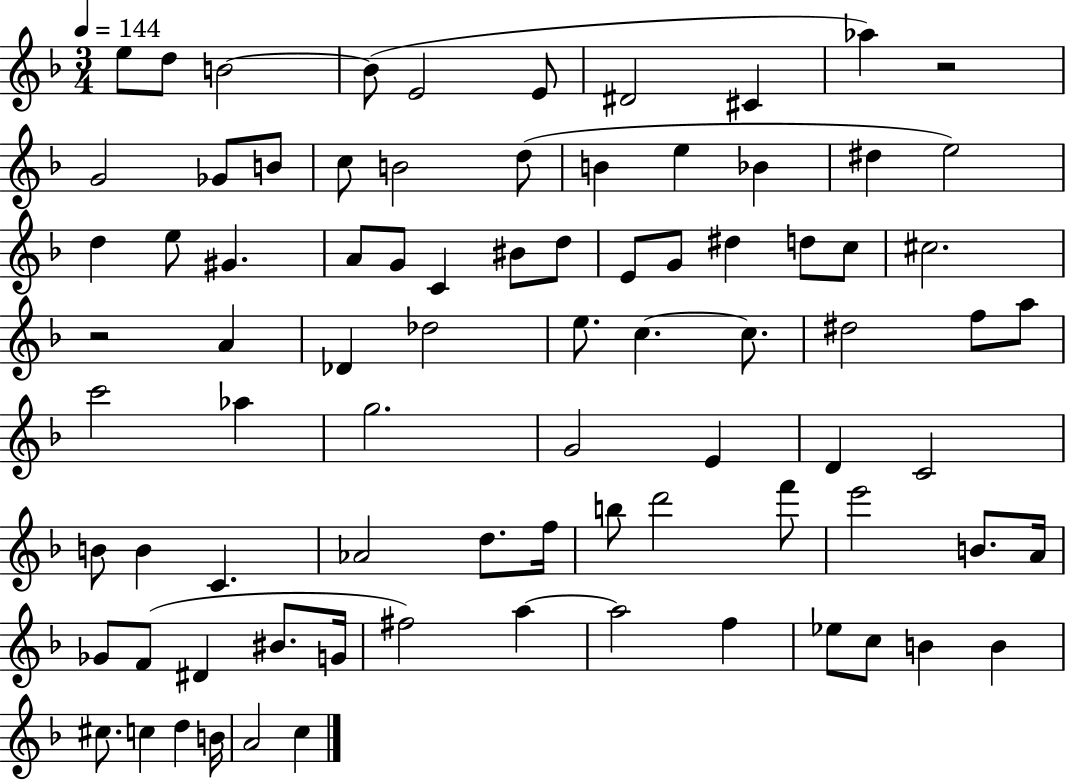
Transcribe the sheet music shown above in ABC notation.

X:1
T:
M:3/4
L:1/8
Q:1/4=144
K:F
e d =B4- | (=B E4 E | ^D4 ^C2 | _a2) z4 |
G4 _G =B | c =B4 (d | =B2 e2 _B2 | ^d2 e4) |
d2 e ^G3 | A G C2 ^B d | E G ^d2 =d c | ^c6 |
z4 A2 | _D2 _d4 | e3/2 c3- c3/2 | ^d4 f a |
c'4 _a2 | g6 | G4 E2 | D2 C4 |
=B =B2 C3 | _A4 d3/2 f/2 | =b d'4 f' | e'4 =B3/2 A/2 |
_G (F ^D2 ^B3/2 =G/2 | ^f4) a2- | a4 f2 | _e c =B2 =B2 |
^c3/2 =c2 d2 =B/2 | A4 c2 |]